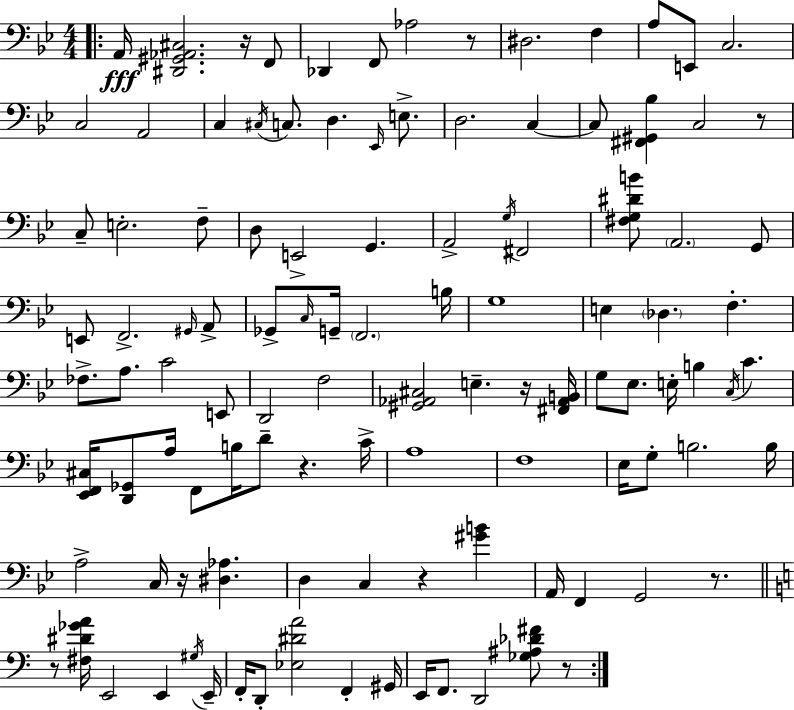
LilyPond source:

{
  \clef bass
  \numericTimeSignature
  \time 4/4
  \key g \minor
  \repeat volta 2 { \bar ".|:" a,16\fff <dis, gis, aes, cis>2. r16 f,8 | des,4 f,8 aes2 r8 | dis2. f4 | a8 e,8 c2. | \break c2 a,2 | c4 \acciaccatura { cis16 } c8. d4. \grace { ees,16 } e8.-> | d2. c4~ | c8 <fis, gis, bes>4 c2 r8 | \break c8-- e2.-. f8-- | d8 e,2-> g,4. | a,2-> \acciaccatura { g16 } fis,2 | <fis g dis' b'>8 \parenthesize a,2. g,8 | \break e,8 f,2.-> \grace { gis,16 } a,8-> | ges,8-> \grace { c16 } g,16-- \parenthesize f,2. b16 | g1 | e4 \parenthesize des4. f4.-. | \break fes8.-> a8. c'2 e,8 | d,2 f2 | <gis, aes, cis>2 e4.-- r16 <fis, aes, b,>16 | g8 ees8. e16-. b4 \acciaccatura { c16 } c'4. | \break <ees, f, cis>16 <d, ges,>8 a16 f,8 b16 d'8-- r4. c'16-> | a1 | f1 | ees16 g8-. b2. b16 | \break a2-> c16 r16 <dis aes>4. | d4 c4 r4 <gis' b'>4 | a,16 f,4 g,2 r8. | \bar "||" \break \key c \major r8 <fis dis' ges' a'>16 e,2 e,4 \acciaccatura { gis16 } e,16-- | f,16-. d,8-. <ees dis' a'>2 f,4-. gis,16 | e,16 f,8. d,2 <ges ais des' fis'>8 r8 | }
}